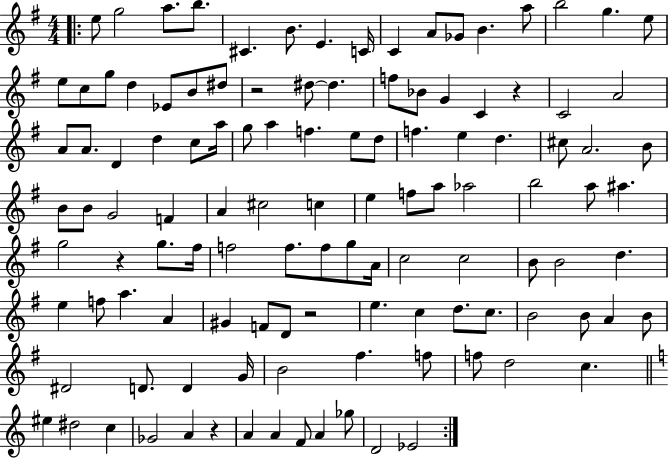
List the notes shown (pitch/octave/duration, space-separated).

E5/e G5/h A5/e. B5/e. C#4/q. B4/e. E4/q. C4/s C4/q A4/e Gb4/e B4/q. A5/e B5/h G5/q. E5/e E5/e C5/e G5/e D5/q Eb4/e B4/e D#5/e R/h D#5/e D#5/q. F5/e Bb4/e G4/q C4/q R/q C4/h A4/h A4/e A4/e. D4/q D5/q C5/e A5/s G5/e A5/q F5/q. E5/e D5/e F5/q. E5/q D5/q. C#5/e A4/h. B4/e B4/e B4/e G4/h F4/q A4/q C#5/h C5/q E5/q F5/e A5/e Ab5/h B5/h A5/e A#5/q. G5/h R/q G5/e. F#5/s F5/h F5/e. F5/e G5/e A4/s C5/h C5/h B4/e B4/h D5/q. E5/q F5/e A5/q. A4/q G#4/q F4/e D4/e R/h E5/q. C5/q D5/e. C5/e. B4/h B4/e A4/q B4/e D#4/h D4/e. D4/q G4/s B4/h F#5/q. F5/e F5/e D5/h C5/q. E#5/q D#5/h C5/q Gb4/h A4/q R/q A4/q A4/q F4/e A4/q Gb5/e D4/h Eb4/h